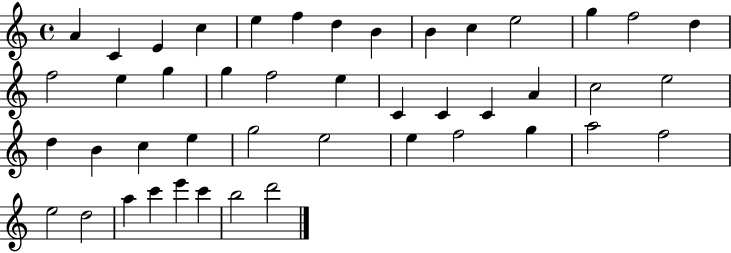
A4/q C4/q E4/q C5/q E5/q F5/q D5/q B4/q B4/q C5/q E5/h G5/q F5/h D5/q F5/h E5/q G5/q G5/q F5/h E5/q C4/q C4/q C4/q A4/q C5/h E5/h D5/q B4/q C5/q E5/q G5/h E5/h E5/q F5/h G5/q A5/h F5/h E5/h D5/h A5/q C6/q E6/q C6/q B5/h D6/h